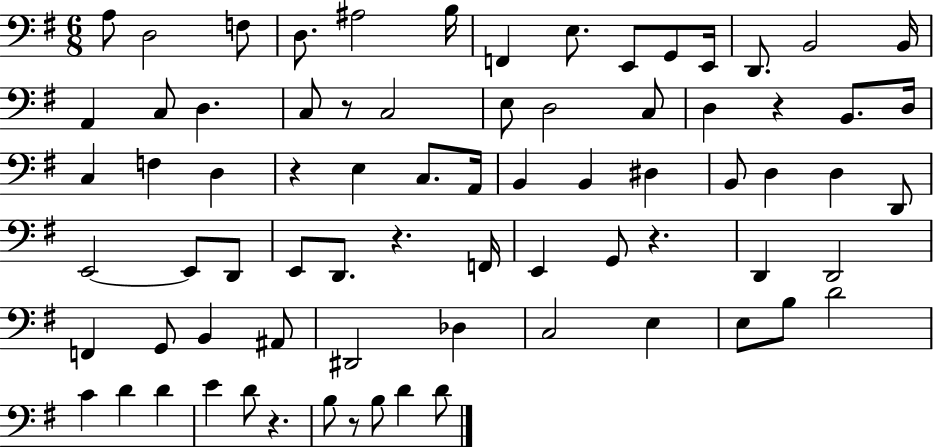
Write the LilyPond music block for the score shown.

{
  \clef bass
  \numericTimeSignature
  \time 6/8
  \key g \major
  a8 d2 f8 | d8. ais2 b16 | f,4 e8. e,8 g,8 e,16 | d,8. b,2 b,16 | \break a,4 c8 d4. | c8 r8 c2 | e8 d2 c8 | d4 r4 b,8. d16 | \break c4 f4 d4 | r4 e4 c8. a,16 | b,4 b,4 dis4 | b,8 d4 d4 d,8 | \break e,2~ e,8 d,8 | e,8 d,8. r4. f,16 | e,4 g,8 r4. | d,4 d,2 | \break f,4 g,8 b,4 ais,8 | dis,2 des4 | c2 e4 | e8 b8 d'2 | \break c'4 d'4 d'4 | e'4 d'8 r4. | b8 r8 b8 d'4 d'8 | \bar "|."
}